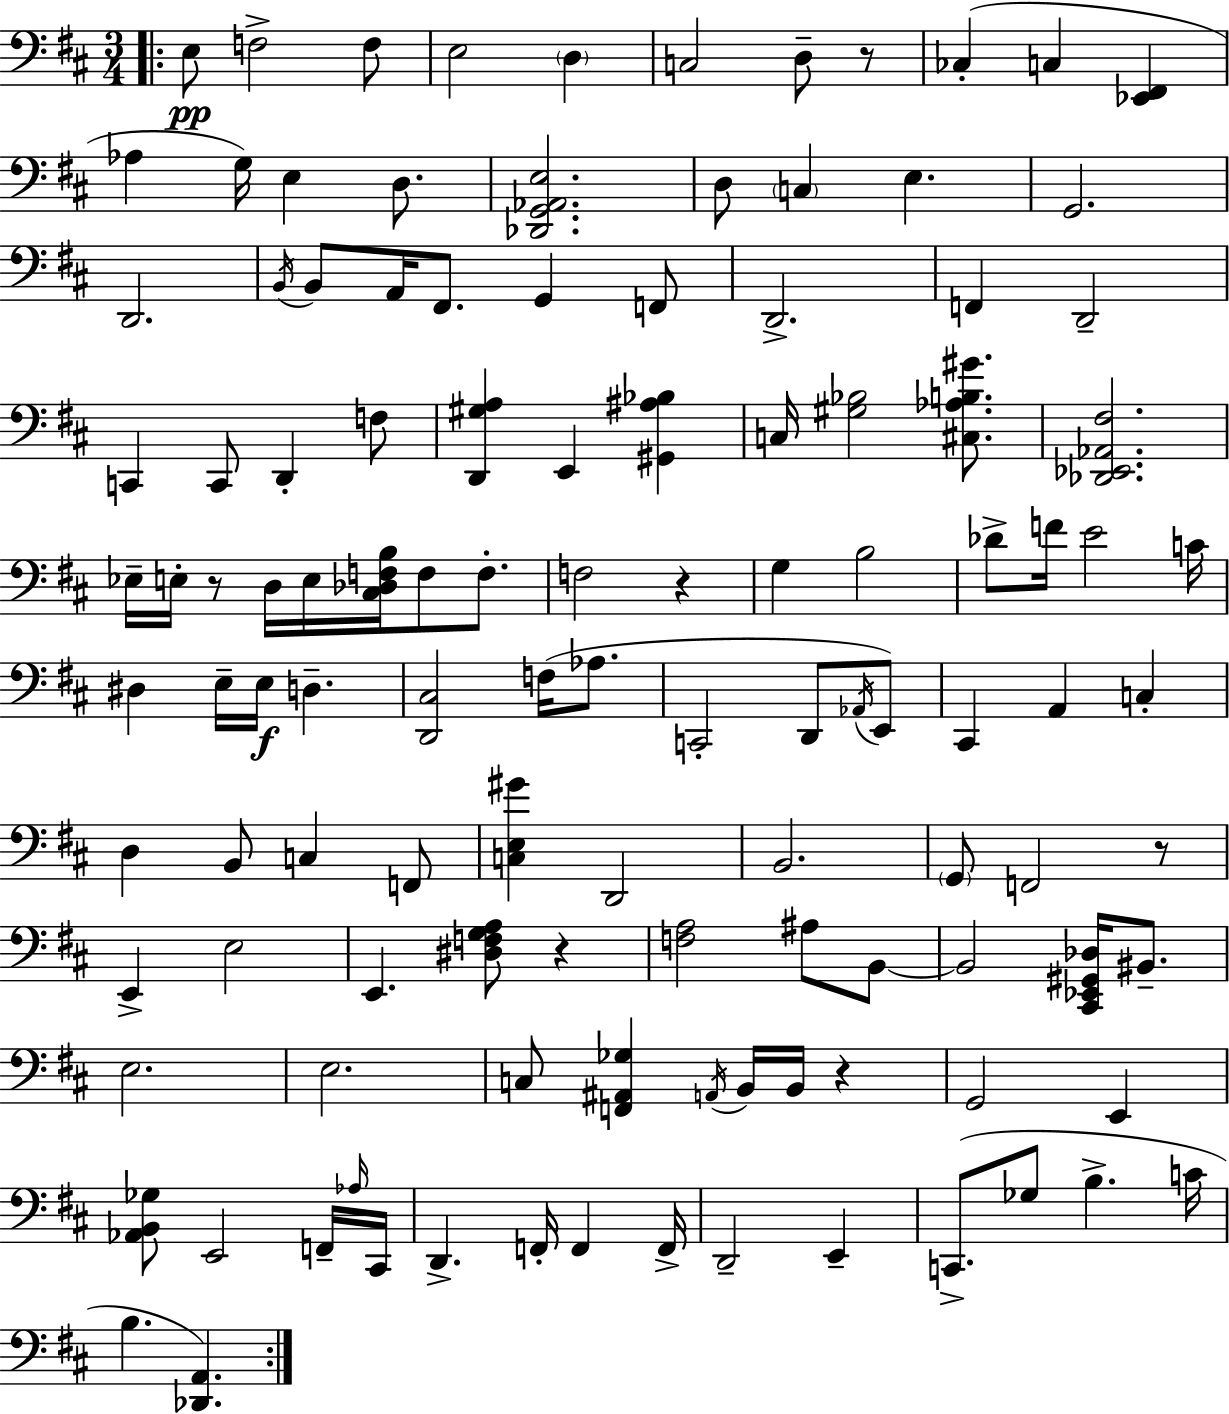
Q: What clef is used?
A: bass